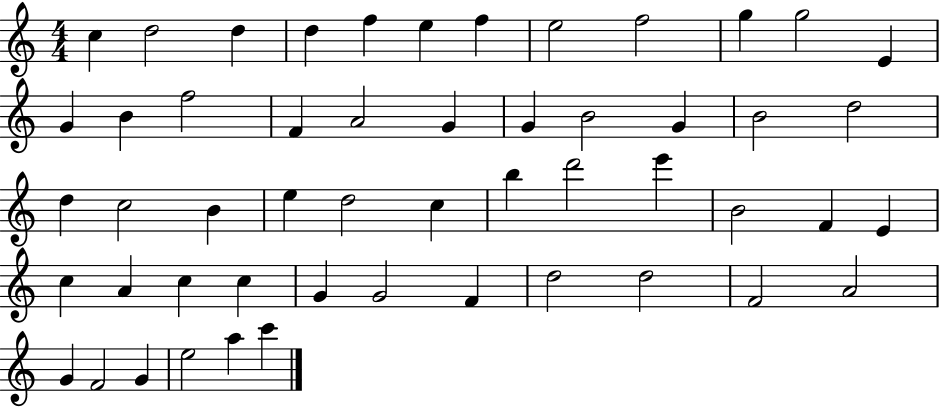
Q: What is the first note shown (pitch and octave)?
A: C5